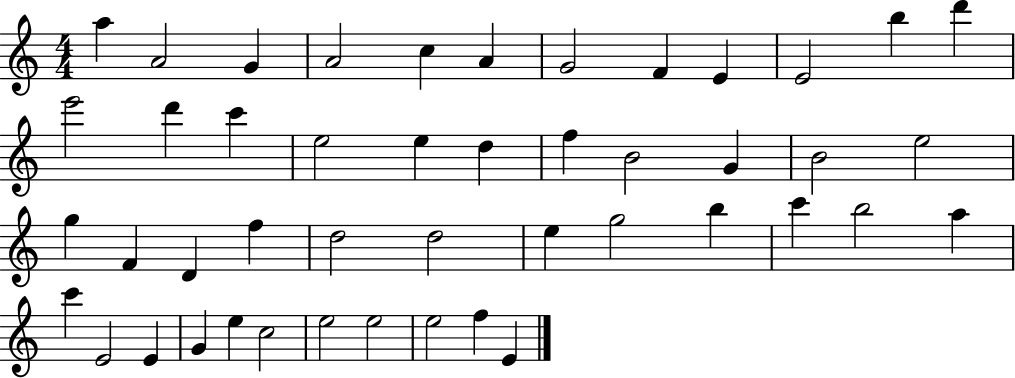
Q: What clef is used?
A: treble